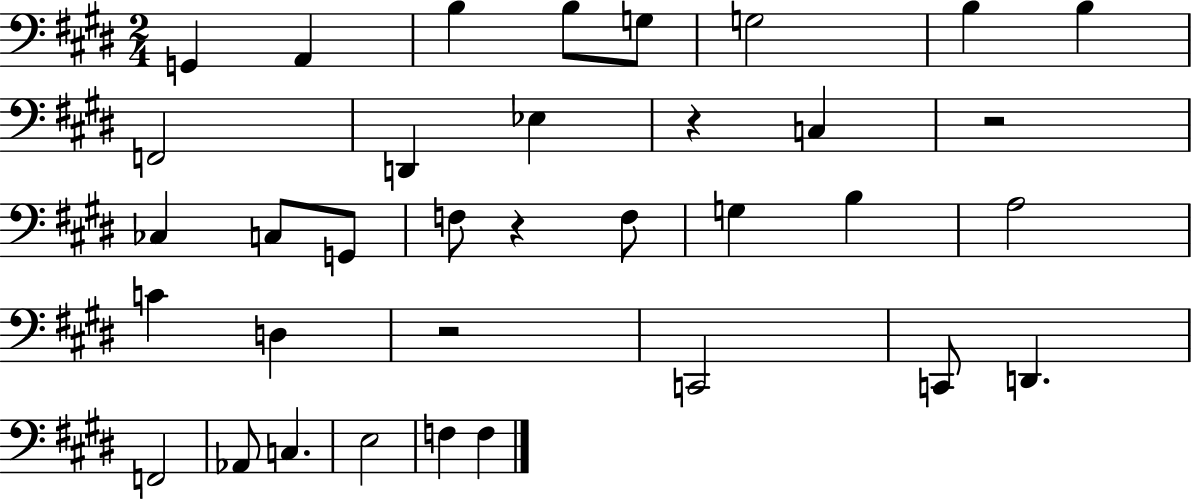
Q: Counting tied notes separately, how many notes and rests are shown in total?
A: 35